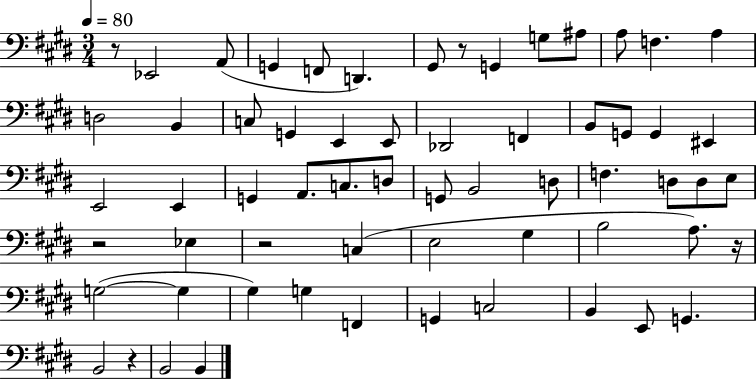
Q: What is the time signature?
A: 3/4